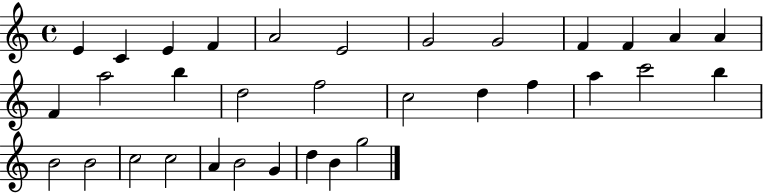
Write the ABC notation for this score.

X:1
T:
M:C
L:1/8
K:C
E2 C2 E2 F2 | A4 E4 | G4 G4 | F2 F2 A2 A2 |
F2 a4 b2 | d4 f4 | c4 d2 f2 | a2 c'4 b2 |
B4 B4 | c4 c4 | A2 B4 G2 | d2 B2 g4 |]